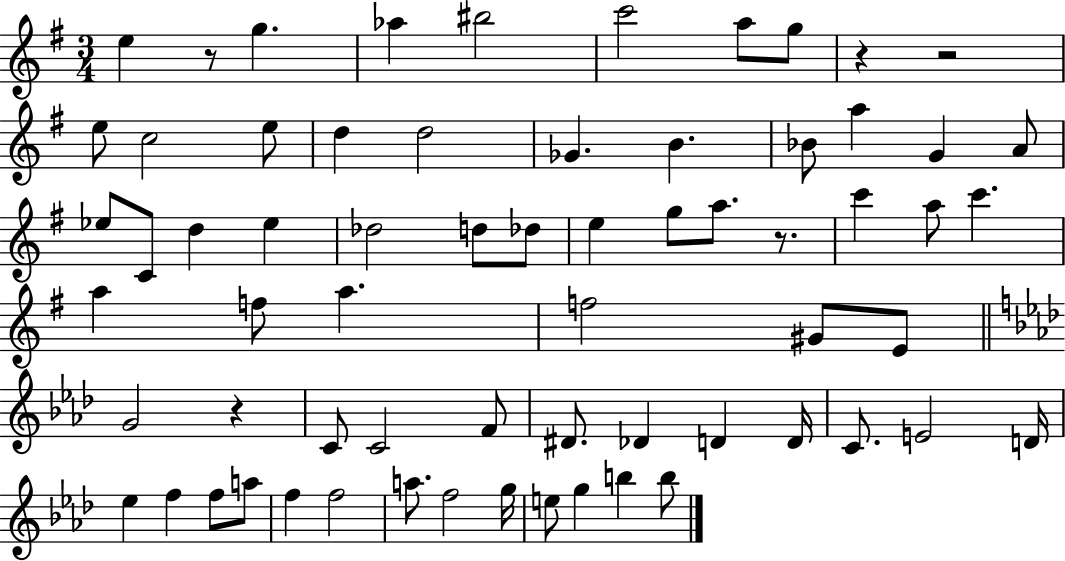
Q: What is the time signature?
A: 3/4